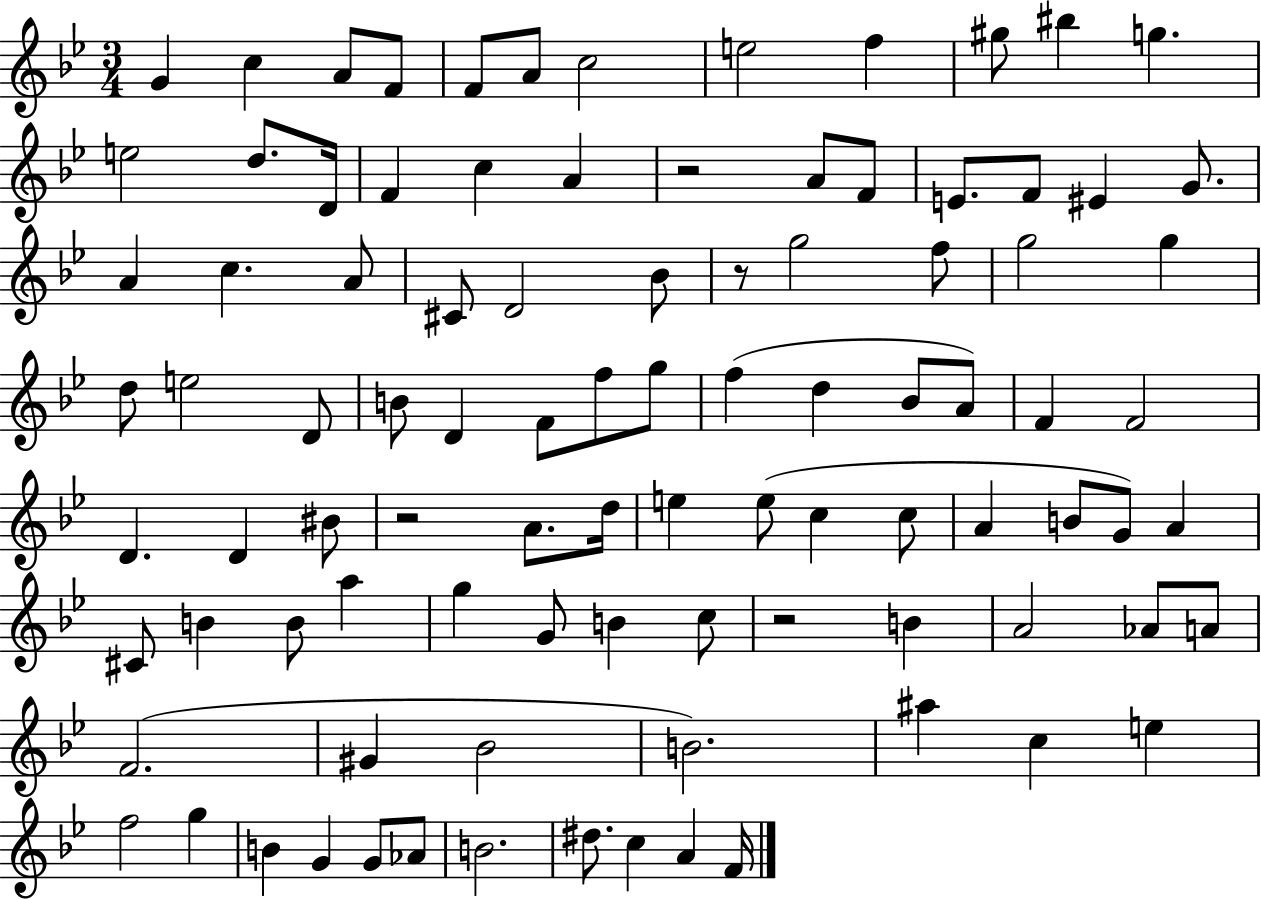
{
  \clef treble
  \numericTimeSignature
  \time 3/4
  \key bes \major
  g'4 c''4 a'8 f'8 | f'8 a'8 c''2 | e''2 f''4 | gis''8 bis''4 g''4. | \break e''2 d''8. d'16 | f'4 c''4 a'4 | r2 a'8 f'8 | e'8. f'8 eis'4 g'8. | \break a'4 c''4. a'8 | cis'8 d'2 bes'8 | r8 g''2 f''8 | g''2 g''4 | \break d''8 e''2 d'8 | b'8 d'4 f'8 f''8 g''8 | f''4( d''4 bes'8 a'8) | f'4 f'2 | \break d'4. d'4 bis'8 | r2 a'8. d''16 | e''4 e''8( c''4 c''8 | a'4 b'8 g'8) a'4 | \break cis'8 b'4 b'8 a''4 | g''4 g'8 b'4 c''8 | r2 b'4 | a'2 aes'8 a'8 | \break f'2.( | gis'4 bes'2 | b'2.) | ais''4 c''4 e''4 | \break f''2 g''4 | b'4 g'4 g'8 aes'8 | b'2. | dis''8. c''4 a'4 f'16 | \break \bar "|."
}